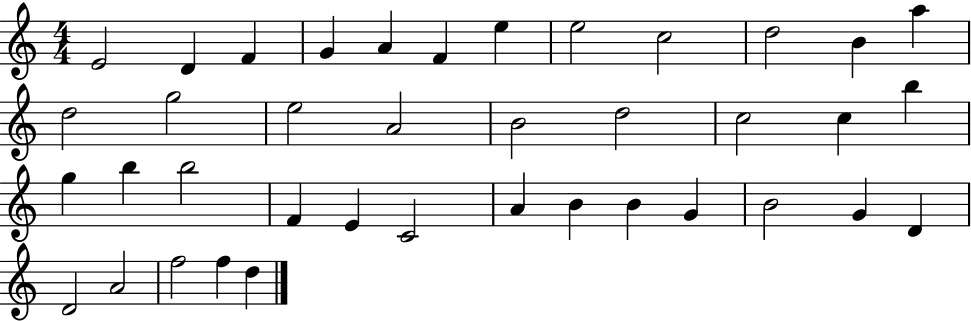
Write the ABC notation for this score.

X:1
T:
M:4/4
L:1/8
K:C
E4 D2 F2 | G2 A2 F2 e2 | e4 c4 | d4 B2 a2 |
d4 g4 | e4 A4 | B4 d4 | c4 c2 b2 |
g2 b2 b4 | F2 E2 C4 | A2 B2 B2 G2 | B4 G2 D2 |
D4 A4 | f4 f2 d2 |]